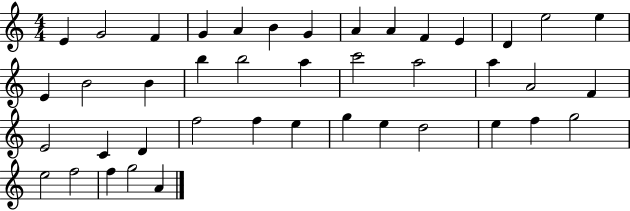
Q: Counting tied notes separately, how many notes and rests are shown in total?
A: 42